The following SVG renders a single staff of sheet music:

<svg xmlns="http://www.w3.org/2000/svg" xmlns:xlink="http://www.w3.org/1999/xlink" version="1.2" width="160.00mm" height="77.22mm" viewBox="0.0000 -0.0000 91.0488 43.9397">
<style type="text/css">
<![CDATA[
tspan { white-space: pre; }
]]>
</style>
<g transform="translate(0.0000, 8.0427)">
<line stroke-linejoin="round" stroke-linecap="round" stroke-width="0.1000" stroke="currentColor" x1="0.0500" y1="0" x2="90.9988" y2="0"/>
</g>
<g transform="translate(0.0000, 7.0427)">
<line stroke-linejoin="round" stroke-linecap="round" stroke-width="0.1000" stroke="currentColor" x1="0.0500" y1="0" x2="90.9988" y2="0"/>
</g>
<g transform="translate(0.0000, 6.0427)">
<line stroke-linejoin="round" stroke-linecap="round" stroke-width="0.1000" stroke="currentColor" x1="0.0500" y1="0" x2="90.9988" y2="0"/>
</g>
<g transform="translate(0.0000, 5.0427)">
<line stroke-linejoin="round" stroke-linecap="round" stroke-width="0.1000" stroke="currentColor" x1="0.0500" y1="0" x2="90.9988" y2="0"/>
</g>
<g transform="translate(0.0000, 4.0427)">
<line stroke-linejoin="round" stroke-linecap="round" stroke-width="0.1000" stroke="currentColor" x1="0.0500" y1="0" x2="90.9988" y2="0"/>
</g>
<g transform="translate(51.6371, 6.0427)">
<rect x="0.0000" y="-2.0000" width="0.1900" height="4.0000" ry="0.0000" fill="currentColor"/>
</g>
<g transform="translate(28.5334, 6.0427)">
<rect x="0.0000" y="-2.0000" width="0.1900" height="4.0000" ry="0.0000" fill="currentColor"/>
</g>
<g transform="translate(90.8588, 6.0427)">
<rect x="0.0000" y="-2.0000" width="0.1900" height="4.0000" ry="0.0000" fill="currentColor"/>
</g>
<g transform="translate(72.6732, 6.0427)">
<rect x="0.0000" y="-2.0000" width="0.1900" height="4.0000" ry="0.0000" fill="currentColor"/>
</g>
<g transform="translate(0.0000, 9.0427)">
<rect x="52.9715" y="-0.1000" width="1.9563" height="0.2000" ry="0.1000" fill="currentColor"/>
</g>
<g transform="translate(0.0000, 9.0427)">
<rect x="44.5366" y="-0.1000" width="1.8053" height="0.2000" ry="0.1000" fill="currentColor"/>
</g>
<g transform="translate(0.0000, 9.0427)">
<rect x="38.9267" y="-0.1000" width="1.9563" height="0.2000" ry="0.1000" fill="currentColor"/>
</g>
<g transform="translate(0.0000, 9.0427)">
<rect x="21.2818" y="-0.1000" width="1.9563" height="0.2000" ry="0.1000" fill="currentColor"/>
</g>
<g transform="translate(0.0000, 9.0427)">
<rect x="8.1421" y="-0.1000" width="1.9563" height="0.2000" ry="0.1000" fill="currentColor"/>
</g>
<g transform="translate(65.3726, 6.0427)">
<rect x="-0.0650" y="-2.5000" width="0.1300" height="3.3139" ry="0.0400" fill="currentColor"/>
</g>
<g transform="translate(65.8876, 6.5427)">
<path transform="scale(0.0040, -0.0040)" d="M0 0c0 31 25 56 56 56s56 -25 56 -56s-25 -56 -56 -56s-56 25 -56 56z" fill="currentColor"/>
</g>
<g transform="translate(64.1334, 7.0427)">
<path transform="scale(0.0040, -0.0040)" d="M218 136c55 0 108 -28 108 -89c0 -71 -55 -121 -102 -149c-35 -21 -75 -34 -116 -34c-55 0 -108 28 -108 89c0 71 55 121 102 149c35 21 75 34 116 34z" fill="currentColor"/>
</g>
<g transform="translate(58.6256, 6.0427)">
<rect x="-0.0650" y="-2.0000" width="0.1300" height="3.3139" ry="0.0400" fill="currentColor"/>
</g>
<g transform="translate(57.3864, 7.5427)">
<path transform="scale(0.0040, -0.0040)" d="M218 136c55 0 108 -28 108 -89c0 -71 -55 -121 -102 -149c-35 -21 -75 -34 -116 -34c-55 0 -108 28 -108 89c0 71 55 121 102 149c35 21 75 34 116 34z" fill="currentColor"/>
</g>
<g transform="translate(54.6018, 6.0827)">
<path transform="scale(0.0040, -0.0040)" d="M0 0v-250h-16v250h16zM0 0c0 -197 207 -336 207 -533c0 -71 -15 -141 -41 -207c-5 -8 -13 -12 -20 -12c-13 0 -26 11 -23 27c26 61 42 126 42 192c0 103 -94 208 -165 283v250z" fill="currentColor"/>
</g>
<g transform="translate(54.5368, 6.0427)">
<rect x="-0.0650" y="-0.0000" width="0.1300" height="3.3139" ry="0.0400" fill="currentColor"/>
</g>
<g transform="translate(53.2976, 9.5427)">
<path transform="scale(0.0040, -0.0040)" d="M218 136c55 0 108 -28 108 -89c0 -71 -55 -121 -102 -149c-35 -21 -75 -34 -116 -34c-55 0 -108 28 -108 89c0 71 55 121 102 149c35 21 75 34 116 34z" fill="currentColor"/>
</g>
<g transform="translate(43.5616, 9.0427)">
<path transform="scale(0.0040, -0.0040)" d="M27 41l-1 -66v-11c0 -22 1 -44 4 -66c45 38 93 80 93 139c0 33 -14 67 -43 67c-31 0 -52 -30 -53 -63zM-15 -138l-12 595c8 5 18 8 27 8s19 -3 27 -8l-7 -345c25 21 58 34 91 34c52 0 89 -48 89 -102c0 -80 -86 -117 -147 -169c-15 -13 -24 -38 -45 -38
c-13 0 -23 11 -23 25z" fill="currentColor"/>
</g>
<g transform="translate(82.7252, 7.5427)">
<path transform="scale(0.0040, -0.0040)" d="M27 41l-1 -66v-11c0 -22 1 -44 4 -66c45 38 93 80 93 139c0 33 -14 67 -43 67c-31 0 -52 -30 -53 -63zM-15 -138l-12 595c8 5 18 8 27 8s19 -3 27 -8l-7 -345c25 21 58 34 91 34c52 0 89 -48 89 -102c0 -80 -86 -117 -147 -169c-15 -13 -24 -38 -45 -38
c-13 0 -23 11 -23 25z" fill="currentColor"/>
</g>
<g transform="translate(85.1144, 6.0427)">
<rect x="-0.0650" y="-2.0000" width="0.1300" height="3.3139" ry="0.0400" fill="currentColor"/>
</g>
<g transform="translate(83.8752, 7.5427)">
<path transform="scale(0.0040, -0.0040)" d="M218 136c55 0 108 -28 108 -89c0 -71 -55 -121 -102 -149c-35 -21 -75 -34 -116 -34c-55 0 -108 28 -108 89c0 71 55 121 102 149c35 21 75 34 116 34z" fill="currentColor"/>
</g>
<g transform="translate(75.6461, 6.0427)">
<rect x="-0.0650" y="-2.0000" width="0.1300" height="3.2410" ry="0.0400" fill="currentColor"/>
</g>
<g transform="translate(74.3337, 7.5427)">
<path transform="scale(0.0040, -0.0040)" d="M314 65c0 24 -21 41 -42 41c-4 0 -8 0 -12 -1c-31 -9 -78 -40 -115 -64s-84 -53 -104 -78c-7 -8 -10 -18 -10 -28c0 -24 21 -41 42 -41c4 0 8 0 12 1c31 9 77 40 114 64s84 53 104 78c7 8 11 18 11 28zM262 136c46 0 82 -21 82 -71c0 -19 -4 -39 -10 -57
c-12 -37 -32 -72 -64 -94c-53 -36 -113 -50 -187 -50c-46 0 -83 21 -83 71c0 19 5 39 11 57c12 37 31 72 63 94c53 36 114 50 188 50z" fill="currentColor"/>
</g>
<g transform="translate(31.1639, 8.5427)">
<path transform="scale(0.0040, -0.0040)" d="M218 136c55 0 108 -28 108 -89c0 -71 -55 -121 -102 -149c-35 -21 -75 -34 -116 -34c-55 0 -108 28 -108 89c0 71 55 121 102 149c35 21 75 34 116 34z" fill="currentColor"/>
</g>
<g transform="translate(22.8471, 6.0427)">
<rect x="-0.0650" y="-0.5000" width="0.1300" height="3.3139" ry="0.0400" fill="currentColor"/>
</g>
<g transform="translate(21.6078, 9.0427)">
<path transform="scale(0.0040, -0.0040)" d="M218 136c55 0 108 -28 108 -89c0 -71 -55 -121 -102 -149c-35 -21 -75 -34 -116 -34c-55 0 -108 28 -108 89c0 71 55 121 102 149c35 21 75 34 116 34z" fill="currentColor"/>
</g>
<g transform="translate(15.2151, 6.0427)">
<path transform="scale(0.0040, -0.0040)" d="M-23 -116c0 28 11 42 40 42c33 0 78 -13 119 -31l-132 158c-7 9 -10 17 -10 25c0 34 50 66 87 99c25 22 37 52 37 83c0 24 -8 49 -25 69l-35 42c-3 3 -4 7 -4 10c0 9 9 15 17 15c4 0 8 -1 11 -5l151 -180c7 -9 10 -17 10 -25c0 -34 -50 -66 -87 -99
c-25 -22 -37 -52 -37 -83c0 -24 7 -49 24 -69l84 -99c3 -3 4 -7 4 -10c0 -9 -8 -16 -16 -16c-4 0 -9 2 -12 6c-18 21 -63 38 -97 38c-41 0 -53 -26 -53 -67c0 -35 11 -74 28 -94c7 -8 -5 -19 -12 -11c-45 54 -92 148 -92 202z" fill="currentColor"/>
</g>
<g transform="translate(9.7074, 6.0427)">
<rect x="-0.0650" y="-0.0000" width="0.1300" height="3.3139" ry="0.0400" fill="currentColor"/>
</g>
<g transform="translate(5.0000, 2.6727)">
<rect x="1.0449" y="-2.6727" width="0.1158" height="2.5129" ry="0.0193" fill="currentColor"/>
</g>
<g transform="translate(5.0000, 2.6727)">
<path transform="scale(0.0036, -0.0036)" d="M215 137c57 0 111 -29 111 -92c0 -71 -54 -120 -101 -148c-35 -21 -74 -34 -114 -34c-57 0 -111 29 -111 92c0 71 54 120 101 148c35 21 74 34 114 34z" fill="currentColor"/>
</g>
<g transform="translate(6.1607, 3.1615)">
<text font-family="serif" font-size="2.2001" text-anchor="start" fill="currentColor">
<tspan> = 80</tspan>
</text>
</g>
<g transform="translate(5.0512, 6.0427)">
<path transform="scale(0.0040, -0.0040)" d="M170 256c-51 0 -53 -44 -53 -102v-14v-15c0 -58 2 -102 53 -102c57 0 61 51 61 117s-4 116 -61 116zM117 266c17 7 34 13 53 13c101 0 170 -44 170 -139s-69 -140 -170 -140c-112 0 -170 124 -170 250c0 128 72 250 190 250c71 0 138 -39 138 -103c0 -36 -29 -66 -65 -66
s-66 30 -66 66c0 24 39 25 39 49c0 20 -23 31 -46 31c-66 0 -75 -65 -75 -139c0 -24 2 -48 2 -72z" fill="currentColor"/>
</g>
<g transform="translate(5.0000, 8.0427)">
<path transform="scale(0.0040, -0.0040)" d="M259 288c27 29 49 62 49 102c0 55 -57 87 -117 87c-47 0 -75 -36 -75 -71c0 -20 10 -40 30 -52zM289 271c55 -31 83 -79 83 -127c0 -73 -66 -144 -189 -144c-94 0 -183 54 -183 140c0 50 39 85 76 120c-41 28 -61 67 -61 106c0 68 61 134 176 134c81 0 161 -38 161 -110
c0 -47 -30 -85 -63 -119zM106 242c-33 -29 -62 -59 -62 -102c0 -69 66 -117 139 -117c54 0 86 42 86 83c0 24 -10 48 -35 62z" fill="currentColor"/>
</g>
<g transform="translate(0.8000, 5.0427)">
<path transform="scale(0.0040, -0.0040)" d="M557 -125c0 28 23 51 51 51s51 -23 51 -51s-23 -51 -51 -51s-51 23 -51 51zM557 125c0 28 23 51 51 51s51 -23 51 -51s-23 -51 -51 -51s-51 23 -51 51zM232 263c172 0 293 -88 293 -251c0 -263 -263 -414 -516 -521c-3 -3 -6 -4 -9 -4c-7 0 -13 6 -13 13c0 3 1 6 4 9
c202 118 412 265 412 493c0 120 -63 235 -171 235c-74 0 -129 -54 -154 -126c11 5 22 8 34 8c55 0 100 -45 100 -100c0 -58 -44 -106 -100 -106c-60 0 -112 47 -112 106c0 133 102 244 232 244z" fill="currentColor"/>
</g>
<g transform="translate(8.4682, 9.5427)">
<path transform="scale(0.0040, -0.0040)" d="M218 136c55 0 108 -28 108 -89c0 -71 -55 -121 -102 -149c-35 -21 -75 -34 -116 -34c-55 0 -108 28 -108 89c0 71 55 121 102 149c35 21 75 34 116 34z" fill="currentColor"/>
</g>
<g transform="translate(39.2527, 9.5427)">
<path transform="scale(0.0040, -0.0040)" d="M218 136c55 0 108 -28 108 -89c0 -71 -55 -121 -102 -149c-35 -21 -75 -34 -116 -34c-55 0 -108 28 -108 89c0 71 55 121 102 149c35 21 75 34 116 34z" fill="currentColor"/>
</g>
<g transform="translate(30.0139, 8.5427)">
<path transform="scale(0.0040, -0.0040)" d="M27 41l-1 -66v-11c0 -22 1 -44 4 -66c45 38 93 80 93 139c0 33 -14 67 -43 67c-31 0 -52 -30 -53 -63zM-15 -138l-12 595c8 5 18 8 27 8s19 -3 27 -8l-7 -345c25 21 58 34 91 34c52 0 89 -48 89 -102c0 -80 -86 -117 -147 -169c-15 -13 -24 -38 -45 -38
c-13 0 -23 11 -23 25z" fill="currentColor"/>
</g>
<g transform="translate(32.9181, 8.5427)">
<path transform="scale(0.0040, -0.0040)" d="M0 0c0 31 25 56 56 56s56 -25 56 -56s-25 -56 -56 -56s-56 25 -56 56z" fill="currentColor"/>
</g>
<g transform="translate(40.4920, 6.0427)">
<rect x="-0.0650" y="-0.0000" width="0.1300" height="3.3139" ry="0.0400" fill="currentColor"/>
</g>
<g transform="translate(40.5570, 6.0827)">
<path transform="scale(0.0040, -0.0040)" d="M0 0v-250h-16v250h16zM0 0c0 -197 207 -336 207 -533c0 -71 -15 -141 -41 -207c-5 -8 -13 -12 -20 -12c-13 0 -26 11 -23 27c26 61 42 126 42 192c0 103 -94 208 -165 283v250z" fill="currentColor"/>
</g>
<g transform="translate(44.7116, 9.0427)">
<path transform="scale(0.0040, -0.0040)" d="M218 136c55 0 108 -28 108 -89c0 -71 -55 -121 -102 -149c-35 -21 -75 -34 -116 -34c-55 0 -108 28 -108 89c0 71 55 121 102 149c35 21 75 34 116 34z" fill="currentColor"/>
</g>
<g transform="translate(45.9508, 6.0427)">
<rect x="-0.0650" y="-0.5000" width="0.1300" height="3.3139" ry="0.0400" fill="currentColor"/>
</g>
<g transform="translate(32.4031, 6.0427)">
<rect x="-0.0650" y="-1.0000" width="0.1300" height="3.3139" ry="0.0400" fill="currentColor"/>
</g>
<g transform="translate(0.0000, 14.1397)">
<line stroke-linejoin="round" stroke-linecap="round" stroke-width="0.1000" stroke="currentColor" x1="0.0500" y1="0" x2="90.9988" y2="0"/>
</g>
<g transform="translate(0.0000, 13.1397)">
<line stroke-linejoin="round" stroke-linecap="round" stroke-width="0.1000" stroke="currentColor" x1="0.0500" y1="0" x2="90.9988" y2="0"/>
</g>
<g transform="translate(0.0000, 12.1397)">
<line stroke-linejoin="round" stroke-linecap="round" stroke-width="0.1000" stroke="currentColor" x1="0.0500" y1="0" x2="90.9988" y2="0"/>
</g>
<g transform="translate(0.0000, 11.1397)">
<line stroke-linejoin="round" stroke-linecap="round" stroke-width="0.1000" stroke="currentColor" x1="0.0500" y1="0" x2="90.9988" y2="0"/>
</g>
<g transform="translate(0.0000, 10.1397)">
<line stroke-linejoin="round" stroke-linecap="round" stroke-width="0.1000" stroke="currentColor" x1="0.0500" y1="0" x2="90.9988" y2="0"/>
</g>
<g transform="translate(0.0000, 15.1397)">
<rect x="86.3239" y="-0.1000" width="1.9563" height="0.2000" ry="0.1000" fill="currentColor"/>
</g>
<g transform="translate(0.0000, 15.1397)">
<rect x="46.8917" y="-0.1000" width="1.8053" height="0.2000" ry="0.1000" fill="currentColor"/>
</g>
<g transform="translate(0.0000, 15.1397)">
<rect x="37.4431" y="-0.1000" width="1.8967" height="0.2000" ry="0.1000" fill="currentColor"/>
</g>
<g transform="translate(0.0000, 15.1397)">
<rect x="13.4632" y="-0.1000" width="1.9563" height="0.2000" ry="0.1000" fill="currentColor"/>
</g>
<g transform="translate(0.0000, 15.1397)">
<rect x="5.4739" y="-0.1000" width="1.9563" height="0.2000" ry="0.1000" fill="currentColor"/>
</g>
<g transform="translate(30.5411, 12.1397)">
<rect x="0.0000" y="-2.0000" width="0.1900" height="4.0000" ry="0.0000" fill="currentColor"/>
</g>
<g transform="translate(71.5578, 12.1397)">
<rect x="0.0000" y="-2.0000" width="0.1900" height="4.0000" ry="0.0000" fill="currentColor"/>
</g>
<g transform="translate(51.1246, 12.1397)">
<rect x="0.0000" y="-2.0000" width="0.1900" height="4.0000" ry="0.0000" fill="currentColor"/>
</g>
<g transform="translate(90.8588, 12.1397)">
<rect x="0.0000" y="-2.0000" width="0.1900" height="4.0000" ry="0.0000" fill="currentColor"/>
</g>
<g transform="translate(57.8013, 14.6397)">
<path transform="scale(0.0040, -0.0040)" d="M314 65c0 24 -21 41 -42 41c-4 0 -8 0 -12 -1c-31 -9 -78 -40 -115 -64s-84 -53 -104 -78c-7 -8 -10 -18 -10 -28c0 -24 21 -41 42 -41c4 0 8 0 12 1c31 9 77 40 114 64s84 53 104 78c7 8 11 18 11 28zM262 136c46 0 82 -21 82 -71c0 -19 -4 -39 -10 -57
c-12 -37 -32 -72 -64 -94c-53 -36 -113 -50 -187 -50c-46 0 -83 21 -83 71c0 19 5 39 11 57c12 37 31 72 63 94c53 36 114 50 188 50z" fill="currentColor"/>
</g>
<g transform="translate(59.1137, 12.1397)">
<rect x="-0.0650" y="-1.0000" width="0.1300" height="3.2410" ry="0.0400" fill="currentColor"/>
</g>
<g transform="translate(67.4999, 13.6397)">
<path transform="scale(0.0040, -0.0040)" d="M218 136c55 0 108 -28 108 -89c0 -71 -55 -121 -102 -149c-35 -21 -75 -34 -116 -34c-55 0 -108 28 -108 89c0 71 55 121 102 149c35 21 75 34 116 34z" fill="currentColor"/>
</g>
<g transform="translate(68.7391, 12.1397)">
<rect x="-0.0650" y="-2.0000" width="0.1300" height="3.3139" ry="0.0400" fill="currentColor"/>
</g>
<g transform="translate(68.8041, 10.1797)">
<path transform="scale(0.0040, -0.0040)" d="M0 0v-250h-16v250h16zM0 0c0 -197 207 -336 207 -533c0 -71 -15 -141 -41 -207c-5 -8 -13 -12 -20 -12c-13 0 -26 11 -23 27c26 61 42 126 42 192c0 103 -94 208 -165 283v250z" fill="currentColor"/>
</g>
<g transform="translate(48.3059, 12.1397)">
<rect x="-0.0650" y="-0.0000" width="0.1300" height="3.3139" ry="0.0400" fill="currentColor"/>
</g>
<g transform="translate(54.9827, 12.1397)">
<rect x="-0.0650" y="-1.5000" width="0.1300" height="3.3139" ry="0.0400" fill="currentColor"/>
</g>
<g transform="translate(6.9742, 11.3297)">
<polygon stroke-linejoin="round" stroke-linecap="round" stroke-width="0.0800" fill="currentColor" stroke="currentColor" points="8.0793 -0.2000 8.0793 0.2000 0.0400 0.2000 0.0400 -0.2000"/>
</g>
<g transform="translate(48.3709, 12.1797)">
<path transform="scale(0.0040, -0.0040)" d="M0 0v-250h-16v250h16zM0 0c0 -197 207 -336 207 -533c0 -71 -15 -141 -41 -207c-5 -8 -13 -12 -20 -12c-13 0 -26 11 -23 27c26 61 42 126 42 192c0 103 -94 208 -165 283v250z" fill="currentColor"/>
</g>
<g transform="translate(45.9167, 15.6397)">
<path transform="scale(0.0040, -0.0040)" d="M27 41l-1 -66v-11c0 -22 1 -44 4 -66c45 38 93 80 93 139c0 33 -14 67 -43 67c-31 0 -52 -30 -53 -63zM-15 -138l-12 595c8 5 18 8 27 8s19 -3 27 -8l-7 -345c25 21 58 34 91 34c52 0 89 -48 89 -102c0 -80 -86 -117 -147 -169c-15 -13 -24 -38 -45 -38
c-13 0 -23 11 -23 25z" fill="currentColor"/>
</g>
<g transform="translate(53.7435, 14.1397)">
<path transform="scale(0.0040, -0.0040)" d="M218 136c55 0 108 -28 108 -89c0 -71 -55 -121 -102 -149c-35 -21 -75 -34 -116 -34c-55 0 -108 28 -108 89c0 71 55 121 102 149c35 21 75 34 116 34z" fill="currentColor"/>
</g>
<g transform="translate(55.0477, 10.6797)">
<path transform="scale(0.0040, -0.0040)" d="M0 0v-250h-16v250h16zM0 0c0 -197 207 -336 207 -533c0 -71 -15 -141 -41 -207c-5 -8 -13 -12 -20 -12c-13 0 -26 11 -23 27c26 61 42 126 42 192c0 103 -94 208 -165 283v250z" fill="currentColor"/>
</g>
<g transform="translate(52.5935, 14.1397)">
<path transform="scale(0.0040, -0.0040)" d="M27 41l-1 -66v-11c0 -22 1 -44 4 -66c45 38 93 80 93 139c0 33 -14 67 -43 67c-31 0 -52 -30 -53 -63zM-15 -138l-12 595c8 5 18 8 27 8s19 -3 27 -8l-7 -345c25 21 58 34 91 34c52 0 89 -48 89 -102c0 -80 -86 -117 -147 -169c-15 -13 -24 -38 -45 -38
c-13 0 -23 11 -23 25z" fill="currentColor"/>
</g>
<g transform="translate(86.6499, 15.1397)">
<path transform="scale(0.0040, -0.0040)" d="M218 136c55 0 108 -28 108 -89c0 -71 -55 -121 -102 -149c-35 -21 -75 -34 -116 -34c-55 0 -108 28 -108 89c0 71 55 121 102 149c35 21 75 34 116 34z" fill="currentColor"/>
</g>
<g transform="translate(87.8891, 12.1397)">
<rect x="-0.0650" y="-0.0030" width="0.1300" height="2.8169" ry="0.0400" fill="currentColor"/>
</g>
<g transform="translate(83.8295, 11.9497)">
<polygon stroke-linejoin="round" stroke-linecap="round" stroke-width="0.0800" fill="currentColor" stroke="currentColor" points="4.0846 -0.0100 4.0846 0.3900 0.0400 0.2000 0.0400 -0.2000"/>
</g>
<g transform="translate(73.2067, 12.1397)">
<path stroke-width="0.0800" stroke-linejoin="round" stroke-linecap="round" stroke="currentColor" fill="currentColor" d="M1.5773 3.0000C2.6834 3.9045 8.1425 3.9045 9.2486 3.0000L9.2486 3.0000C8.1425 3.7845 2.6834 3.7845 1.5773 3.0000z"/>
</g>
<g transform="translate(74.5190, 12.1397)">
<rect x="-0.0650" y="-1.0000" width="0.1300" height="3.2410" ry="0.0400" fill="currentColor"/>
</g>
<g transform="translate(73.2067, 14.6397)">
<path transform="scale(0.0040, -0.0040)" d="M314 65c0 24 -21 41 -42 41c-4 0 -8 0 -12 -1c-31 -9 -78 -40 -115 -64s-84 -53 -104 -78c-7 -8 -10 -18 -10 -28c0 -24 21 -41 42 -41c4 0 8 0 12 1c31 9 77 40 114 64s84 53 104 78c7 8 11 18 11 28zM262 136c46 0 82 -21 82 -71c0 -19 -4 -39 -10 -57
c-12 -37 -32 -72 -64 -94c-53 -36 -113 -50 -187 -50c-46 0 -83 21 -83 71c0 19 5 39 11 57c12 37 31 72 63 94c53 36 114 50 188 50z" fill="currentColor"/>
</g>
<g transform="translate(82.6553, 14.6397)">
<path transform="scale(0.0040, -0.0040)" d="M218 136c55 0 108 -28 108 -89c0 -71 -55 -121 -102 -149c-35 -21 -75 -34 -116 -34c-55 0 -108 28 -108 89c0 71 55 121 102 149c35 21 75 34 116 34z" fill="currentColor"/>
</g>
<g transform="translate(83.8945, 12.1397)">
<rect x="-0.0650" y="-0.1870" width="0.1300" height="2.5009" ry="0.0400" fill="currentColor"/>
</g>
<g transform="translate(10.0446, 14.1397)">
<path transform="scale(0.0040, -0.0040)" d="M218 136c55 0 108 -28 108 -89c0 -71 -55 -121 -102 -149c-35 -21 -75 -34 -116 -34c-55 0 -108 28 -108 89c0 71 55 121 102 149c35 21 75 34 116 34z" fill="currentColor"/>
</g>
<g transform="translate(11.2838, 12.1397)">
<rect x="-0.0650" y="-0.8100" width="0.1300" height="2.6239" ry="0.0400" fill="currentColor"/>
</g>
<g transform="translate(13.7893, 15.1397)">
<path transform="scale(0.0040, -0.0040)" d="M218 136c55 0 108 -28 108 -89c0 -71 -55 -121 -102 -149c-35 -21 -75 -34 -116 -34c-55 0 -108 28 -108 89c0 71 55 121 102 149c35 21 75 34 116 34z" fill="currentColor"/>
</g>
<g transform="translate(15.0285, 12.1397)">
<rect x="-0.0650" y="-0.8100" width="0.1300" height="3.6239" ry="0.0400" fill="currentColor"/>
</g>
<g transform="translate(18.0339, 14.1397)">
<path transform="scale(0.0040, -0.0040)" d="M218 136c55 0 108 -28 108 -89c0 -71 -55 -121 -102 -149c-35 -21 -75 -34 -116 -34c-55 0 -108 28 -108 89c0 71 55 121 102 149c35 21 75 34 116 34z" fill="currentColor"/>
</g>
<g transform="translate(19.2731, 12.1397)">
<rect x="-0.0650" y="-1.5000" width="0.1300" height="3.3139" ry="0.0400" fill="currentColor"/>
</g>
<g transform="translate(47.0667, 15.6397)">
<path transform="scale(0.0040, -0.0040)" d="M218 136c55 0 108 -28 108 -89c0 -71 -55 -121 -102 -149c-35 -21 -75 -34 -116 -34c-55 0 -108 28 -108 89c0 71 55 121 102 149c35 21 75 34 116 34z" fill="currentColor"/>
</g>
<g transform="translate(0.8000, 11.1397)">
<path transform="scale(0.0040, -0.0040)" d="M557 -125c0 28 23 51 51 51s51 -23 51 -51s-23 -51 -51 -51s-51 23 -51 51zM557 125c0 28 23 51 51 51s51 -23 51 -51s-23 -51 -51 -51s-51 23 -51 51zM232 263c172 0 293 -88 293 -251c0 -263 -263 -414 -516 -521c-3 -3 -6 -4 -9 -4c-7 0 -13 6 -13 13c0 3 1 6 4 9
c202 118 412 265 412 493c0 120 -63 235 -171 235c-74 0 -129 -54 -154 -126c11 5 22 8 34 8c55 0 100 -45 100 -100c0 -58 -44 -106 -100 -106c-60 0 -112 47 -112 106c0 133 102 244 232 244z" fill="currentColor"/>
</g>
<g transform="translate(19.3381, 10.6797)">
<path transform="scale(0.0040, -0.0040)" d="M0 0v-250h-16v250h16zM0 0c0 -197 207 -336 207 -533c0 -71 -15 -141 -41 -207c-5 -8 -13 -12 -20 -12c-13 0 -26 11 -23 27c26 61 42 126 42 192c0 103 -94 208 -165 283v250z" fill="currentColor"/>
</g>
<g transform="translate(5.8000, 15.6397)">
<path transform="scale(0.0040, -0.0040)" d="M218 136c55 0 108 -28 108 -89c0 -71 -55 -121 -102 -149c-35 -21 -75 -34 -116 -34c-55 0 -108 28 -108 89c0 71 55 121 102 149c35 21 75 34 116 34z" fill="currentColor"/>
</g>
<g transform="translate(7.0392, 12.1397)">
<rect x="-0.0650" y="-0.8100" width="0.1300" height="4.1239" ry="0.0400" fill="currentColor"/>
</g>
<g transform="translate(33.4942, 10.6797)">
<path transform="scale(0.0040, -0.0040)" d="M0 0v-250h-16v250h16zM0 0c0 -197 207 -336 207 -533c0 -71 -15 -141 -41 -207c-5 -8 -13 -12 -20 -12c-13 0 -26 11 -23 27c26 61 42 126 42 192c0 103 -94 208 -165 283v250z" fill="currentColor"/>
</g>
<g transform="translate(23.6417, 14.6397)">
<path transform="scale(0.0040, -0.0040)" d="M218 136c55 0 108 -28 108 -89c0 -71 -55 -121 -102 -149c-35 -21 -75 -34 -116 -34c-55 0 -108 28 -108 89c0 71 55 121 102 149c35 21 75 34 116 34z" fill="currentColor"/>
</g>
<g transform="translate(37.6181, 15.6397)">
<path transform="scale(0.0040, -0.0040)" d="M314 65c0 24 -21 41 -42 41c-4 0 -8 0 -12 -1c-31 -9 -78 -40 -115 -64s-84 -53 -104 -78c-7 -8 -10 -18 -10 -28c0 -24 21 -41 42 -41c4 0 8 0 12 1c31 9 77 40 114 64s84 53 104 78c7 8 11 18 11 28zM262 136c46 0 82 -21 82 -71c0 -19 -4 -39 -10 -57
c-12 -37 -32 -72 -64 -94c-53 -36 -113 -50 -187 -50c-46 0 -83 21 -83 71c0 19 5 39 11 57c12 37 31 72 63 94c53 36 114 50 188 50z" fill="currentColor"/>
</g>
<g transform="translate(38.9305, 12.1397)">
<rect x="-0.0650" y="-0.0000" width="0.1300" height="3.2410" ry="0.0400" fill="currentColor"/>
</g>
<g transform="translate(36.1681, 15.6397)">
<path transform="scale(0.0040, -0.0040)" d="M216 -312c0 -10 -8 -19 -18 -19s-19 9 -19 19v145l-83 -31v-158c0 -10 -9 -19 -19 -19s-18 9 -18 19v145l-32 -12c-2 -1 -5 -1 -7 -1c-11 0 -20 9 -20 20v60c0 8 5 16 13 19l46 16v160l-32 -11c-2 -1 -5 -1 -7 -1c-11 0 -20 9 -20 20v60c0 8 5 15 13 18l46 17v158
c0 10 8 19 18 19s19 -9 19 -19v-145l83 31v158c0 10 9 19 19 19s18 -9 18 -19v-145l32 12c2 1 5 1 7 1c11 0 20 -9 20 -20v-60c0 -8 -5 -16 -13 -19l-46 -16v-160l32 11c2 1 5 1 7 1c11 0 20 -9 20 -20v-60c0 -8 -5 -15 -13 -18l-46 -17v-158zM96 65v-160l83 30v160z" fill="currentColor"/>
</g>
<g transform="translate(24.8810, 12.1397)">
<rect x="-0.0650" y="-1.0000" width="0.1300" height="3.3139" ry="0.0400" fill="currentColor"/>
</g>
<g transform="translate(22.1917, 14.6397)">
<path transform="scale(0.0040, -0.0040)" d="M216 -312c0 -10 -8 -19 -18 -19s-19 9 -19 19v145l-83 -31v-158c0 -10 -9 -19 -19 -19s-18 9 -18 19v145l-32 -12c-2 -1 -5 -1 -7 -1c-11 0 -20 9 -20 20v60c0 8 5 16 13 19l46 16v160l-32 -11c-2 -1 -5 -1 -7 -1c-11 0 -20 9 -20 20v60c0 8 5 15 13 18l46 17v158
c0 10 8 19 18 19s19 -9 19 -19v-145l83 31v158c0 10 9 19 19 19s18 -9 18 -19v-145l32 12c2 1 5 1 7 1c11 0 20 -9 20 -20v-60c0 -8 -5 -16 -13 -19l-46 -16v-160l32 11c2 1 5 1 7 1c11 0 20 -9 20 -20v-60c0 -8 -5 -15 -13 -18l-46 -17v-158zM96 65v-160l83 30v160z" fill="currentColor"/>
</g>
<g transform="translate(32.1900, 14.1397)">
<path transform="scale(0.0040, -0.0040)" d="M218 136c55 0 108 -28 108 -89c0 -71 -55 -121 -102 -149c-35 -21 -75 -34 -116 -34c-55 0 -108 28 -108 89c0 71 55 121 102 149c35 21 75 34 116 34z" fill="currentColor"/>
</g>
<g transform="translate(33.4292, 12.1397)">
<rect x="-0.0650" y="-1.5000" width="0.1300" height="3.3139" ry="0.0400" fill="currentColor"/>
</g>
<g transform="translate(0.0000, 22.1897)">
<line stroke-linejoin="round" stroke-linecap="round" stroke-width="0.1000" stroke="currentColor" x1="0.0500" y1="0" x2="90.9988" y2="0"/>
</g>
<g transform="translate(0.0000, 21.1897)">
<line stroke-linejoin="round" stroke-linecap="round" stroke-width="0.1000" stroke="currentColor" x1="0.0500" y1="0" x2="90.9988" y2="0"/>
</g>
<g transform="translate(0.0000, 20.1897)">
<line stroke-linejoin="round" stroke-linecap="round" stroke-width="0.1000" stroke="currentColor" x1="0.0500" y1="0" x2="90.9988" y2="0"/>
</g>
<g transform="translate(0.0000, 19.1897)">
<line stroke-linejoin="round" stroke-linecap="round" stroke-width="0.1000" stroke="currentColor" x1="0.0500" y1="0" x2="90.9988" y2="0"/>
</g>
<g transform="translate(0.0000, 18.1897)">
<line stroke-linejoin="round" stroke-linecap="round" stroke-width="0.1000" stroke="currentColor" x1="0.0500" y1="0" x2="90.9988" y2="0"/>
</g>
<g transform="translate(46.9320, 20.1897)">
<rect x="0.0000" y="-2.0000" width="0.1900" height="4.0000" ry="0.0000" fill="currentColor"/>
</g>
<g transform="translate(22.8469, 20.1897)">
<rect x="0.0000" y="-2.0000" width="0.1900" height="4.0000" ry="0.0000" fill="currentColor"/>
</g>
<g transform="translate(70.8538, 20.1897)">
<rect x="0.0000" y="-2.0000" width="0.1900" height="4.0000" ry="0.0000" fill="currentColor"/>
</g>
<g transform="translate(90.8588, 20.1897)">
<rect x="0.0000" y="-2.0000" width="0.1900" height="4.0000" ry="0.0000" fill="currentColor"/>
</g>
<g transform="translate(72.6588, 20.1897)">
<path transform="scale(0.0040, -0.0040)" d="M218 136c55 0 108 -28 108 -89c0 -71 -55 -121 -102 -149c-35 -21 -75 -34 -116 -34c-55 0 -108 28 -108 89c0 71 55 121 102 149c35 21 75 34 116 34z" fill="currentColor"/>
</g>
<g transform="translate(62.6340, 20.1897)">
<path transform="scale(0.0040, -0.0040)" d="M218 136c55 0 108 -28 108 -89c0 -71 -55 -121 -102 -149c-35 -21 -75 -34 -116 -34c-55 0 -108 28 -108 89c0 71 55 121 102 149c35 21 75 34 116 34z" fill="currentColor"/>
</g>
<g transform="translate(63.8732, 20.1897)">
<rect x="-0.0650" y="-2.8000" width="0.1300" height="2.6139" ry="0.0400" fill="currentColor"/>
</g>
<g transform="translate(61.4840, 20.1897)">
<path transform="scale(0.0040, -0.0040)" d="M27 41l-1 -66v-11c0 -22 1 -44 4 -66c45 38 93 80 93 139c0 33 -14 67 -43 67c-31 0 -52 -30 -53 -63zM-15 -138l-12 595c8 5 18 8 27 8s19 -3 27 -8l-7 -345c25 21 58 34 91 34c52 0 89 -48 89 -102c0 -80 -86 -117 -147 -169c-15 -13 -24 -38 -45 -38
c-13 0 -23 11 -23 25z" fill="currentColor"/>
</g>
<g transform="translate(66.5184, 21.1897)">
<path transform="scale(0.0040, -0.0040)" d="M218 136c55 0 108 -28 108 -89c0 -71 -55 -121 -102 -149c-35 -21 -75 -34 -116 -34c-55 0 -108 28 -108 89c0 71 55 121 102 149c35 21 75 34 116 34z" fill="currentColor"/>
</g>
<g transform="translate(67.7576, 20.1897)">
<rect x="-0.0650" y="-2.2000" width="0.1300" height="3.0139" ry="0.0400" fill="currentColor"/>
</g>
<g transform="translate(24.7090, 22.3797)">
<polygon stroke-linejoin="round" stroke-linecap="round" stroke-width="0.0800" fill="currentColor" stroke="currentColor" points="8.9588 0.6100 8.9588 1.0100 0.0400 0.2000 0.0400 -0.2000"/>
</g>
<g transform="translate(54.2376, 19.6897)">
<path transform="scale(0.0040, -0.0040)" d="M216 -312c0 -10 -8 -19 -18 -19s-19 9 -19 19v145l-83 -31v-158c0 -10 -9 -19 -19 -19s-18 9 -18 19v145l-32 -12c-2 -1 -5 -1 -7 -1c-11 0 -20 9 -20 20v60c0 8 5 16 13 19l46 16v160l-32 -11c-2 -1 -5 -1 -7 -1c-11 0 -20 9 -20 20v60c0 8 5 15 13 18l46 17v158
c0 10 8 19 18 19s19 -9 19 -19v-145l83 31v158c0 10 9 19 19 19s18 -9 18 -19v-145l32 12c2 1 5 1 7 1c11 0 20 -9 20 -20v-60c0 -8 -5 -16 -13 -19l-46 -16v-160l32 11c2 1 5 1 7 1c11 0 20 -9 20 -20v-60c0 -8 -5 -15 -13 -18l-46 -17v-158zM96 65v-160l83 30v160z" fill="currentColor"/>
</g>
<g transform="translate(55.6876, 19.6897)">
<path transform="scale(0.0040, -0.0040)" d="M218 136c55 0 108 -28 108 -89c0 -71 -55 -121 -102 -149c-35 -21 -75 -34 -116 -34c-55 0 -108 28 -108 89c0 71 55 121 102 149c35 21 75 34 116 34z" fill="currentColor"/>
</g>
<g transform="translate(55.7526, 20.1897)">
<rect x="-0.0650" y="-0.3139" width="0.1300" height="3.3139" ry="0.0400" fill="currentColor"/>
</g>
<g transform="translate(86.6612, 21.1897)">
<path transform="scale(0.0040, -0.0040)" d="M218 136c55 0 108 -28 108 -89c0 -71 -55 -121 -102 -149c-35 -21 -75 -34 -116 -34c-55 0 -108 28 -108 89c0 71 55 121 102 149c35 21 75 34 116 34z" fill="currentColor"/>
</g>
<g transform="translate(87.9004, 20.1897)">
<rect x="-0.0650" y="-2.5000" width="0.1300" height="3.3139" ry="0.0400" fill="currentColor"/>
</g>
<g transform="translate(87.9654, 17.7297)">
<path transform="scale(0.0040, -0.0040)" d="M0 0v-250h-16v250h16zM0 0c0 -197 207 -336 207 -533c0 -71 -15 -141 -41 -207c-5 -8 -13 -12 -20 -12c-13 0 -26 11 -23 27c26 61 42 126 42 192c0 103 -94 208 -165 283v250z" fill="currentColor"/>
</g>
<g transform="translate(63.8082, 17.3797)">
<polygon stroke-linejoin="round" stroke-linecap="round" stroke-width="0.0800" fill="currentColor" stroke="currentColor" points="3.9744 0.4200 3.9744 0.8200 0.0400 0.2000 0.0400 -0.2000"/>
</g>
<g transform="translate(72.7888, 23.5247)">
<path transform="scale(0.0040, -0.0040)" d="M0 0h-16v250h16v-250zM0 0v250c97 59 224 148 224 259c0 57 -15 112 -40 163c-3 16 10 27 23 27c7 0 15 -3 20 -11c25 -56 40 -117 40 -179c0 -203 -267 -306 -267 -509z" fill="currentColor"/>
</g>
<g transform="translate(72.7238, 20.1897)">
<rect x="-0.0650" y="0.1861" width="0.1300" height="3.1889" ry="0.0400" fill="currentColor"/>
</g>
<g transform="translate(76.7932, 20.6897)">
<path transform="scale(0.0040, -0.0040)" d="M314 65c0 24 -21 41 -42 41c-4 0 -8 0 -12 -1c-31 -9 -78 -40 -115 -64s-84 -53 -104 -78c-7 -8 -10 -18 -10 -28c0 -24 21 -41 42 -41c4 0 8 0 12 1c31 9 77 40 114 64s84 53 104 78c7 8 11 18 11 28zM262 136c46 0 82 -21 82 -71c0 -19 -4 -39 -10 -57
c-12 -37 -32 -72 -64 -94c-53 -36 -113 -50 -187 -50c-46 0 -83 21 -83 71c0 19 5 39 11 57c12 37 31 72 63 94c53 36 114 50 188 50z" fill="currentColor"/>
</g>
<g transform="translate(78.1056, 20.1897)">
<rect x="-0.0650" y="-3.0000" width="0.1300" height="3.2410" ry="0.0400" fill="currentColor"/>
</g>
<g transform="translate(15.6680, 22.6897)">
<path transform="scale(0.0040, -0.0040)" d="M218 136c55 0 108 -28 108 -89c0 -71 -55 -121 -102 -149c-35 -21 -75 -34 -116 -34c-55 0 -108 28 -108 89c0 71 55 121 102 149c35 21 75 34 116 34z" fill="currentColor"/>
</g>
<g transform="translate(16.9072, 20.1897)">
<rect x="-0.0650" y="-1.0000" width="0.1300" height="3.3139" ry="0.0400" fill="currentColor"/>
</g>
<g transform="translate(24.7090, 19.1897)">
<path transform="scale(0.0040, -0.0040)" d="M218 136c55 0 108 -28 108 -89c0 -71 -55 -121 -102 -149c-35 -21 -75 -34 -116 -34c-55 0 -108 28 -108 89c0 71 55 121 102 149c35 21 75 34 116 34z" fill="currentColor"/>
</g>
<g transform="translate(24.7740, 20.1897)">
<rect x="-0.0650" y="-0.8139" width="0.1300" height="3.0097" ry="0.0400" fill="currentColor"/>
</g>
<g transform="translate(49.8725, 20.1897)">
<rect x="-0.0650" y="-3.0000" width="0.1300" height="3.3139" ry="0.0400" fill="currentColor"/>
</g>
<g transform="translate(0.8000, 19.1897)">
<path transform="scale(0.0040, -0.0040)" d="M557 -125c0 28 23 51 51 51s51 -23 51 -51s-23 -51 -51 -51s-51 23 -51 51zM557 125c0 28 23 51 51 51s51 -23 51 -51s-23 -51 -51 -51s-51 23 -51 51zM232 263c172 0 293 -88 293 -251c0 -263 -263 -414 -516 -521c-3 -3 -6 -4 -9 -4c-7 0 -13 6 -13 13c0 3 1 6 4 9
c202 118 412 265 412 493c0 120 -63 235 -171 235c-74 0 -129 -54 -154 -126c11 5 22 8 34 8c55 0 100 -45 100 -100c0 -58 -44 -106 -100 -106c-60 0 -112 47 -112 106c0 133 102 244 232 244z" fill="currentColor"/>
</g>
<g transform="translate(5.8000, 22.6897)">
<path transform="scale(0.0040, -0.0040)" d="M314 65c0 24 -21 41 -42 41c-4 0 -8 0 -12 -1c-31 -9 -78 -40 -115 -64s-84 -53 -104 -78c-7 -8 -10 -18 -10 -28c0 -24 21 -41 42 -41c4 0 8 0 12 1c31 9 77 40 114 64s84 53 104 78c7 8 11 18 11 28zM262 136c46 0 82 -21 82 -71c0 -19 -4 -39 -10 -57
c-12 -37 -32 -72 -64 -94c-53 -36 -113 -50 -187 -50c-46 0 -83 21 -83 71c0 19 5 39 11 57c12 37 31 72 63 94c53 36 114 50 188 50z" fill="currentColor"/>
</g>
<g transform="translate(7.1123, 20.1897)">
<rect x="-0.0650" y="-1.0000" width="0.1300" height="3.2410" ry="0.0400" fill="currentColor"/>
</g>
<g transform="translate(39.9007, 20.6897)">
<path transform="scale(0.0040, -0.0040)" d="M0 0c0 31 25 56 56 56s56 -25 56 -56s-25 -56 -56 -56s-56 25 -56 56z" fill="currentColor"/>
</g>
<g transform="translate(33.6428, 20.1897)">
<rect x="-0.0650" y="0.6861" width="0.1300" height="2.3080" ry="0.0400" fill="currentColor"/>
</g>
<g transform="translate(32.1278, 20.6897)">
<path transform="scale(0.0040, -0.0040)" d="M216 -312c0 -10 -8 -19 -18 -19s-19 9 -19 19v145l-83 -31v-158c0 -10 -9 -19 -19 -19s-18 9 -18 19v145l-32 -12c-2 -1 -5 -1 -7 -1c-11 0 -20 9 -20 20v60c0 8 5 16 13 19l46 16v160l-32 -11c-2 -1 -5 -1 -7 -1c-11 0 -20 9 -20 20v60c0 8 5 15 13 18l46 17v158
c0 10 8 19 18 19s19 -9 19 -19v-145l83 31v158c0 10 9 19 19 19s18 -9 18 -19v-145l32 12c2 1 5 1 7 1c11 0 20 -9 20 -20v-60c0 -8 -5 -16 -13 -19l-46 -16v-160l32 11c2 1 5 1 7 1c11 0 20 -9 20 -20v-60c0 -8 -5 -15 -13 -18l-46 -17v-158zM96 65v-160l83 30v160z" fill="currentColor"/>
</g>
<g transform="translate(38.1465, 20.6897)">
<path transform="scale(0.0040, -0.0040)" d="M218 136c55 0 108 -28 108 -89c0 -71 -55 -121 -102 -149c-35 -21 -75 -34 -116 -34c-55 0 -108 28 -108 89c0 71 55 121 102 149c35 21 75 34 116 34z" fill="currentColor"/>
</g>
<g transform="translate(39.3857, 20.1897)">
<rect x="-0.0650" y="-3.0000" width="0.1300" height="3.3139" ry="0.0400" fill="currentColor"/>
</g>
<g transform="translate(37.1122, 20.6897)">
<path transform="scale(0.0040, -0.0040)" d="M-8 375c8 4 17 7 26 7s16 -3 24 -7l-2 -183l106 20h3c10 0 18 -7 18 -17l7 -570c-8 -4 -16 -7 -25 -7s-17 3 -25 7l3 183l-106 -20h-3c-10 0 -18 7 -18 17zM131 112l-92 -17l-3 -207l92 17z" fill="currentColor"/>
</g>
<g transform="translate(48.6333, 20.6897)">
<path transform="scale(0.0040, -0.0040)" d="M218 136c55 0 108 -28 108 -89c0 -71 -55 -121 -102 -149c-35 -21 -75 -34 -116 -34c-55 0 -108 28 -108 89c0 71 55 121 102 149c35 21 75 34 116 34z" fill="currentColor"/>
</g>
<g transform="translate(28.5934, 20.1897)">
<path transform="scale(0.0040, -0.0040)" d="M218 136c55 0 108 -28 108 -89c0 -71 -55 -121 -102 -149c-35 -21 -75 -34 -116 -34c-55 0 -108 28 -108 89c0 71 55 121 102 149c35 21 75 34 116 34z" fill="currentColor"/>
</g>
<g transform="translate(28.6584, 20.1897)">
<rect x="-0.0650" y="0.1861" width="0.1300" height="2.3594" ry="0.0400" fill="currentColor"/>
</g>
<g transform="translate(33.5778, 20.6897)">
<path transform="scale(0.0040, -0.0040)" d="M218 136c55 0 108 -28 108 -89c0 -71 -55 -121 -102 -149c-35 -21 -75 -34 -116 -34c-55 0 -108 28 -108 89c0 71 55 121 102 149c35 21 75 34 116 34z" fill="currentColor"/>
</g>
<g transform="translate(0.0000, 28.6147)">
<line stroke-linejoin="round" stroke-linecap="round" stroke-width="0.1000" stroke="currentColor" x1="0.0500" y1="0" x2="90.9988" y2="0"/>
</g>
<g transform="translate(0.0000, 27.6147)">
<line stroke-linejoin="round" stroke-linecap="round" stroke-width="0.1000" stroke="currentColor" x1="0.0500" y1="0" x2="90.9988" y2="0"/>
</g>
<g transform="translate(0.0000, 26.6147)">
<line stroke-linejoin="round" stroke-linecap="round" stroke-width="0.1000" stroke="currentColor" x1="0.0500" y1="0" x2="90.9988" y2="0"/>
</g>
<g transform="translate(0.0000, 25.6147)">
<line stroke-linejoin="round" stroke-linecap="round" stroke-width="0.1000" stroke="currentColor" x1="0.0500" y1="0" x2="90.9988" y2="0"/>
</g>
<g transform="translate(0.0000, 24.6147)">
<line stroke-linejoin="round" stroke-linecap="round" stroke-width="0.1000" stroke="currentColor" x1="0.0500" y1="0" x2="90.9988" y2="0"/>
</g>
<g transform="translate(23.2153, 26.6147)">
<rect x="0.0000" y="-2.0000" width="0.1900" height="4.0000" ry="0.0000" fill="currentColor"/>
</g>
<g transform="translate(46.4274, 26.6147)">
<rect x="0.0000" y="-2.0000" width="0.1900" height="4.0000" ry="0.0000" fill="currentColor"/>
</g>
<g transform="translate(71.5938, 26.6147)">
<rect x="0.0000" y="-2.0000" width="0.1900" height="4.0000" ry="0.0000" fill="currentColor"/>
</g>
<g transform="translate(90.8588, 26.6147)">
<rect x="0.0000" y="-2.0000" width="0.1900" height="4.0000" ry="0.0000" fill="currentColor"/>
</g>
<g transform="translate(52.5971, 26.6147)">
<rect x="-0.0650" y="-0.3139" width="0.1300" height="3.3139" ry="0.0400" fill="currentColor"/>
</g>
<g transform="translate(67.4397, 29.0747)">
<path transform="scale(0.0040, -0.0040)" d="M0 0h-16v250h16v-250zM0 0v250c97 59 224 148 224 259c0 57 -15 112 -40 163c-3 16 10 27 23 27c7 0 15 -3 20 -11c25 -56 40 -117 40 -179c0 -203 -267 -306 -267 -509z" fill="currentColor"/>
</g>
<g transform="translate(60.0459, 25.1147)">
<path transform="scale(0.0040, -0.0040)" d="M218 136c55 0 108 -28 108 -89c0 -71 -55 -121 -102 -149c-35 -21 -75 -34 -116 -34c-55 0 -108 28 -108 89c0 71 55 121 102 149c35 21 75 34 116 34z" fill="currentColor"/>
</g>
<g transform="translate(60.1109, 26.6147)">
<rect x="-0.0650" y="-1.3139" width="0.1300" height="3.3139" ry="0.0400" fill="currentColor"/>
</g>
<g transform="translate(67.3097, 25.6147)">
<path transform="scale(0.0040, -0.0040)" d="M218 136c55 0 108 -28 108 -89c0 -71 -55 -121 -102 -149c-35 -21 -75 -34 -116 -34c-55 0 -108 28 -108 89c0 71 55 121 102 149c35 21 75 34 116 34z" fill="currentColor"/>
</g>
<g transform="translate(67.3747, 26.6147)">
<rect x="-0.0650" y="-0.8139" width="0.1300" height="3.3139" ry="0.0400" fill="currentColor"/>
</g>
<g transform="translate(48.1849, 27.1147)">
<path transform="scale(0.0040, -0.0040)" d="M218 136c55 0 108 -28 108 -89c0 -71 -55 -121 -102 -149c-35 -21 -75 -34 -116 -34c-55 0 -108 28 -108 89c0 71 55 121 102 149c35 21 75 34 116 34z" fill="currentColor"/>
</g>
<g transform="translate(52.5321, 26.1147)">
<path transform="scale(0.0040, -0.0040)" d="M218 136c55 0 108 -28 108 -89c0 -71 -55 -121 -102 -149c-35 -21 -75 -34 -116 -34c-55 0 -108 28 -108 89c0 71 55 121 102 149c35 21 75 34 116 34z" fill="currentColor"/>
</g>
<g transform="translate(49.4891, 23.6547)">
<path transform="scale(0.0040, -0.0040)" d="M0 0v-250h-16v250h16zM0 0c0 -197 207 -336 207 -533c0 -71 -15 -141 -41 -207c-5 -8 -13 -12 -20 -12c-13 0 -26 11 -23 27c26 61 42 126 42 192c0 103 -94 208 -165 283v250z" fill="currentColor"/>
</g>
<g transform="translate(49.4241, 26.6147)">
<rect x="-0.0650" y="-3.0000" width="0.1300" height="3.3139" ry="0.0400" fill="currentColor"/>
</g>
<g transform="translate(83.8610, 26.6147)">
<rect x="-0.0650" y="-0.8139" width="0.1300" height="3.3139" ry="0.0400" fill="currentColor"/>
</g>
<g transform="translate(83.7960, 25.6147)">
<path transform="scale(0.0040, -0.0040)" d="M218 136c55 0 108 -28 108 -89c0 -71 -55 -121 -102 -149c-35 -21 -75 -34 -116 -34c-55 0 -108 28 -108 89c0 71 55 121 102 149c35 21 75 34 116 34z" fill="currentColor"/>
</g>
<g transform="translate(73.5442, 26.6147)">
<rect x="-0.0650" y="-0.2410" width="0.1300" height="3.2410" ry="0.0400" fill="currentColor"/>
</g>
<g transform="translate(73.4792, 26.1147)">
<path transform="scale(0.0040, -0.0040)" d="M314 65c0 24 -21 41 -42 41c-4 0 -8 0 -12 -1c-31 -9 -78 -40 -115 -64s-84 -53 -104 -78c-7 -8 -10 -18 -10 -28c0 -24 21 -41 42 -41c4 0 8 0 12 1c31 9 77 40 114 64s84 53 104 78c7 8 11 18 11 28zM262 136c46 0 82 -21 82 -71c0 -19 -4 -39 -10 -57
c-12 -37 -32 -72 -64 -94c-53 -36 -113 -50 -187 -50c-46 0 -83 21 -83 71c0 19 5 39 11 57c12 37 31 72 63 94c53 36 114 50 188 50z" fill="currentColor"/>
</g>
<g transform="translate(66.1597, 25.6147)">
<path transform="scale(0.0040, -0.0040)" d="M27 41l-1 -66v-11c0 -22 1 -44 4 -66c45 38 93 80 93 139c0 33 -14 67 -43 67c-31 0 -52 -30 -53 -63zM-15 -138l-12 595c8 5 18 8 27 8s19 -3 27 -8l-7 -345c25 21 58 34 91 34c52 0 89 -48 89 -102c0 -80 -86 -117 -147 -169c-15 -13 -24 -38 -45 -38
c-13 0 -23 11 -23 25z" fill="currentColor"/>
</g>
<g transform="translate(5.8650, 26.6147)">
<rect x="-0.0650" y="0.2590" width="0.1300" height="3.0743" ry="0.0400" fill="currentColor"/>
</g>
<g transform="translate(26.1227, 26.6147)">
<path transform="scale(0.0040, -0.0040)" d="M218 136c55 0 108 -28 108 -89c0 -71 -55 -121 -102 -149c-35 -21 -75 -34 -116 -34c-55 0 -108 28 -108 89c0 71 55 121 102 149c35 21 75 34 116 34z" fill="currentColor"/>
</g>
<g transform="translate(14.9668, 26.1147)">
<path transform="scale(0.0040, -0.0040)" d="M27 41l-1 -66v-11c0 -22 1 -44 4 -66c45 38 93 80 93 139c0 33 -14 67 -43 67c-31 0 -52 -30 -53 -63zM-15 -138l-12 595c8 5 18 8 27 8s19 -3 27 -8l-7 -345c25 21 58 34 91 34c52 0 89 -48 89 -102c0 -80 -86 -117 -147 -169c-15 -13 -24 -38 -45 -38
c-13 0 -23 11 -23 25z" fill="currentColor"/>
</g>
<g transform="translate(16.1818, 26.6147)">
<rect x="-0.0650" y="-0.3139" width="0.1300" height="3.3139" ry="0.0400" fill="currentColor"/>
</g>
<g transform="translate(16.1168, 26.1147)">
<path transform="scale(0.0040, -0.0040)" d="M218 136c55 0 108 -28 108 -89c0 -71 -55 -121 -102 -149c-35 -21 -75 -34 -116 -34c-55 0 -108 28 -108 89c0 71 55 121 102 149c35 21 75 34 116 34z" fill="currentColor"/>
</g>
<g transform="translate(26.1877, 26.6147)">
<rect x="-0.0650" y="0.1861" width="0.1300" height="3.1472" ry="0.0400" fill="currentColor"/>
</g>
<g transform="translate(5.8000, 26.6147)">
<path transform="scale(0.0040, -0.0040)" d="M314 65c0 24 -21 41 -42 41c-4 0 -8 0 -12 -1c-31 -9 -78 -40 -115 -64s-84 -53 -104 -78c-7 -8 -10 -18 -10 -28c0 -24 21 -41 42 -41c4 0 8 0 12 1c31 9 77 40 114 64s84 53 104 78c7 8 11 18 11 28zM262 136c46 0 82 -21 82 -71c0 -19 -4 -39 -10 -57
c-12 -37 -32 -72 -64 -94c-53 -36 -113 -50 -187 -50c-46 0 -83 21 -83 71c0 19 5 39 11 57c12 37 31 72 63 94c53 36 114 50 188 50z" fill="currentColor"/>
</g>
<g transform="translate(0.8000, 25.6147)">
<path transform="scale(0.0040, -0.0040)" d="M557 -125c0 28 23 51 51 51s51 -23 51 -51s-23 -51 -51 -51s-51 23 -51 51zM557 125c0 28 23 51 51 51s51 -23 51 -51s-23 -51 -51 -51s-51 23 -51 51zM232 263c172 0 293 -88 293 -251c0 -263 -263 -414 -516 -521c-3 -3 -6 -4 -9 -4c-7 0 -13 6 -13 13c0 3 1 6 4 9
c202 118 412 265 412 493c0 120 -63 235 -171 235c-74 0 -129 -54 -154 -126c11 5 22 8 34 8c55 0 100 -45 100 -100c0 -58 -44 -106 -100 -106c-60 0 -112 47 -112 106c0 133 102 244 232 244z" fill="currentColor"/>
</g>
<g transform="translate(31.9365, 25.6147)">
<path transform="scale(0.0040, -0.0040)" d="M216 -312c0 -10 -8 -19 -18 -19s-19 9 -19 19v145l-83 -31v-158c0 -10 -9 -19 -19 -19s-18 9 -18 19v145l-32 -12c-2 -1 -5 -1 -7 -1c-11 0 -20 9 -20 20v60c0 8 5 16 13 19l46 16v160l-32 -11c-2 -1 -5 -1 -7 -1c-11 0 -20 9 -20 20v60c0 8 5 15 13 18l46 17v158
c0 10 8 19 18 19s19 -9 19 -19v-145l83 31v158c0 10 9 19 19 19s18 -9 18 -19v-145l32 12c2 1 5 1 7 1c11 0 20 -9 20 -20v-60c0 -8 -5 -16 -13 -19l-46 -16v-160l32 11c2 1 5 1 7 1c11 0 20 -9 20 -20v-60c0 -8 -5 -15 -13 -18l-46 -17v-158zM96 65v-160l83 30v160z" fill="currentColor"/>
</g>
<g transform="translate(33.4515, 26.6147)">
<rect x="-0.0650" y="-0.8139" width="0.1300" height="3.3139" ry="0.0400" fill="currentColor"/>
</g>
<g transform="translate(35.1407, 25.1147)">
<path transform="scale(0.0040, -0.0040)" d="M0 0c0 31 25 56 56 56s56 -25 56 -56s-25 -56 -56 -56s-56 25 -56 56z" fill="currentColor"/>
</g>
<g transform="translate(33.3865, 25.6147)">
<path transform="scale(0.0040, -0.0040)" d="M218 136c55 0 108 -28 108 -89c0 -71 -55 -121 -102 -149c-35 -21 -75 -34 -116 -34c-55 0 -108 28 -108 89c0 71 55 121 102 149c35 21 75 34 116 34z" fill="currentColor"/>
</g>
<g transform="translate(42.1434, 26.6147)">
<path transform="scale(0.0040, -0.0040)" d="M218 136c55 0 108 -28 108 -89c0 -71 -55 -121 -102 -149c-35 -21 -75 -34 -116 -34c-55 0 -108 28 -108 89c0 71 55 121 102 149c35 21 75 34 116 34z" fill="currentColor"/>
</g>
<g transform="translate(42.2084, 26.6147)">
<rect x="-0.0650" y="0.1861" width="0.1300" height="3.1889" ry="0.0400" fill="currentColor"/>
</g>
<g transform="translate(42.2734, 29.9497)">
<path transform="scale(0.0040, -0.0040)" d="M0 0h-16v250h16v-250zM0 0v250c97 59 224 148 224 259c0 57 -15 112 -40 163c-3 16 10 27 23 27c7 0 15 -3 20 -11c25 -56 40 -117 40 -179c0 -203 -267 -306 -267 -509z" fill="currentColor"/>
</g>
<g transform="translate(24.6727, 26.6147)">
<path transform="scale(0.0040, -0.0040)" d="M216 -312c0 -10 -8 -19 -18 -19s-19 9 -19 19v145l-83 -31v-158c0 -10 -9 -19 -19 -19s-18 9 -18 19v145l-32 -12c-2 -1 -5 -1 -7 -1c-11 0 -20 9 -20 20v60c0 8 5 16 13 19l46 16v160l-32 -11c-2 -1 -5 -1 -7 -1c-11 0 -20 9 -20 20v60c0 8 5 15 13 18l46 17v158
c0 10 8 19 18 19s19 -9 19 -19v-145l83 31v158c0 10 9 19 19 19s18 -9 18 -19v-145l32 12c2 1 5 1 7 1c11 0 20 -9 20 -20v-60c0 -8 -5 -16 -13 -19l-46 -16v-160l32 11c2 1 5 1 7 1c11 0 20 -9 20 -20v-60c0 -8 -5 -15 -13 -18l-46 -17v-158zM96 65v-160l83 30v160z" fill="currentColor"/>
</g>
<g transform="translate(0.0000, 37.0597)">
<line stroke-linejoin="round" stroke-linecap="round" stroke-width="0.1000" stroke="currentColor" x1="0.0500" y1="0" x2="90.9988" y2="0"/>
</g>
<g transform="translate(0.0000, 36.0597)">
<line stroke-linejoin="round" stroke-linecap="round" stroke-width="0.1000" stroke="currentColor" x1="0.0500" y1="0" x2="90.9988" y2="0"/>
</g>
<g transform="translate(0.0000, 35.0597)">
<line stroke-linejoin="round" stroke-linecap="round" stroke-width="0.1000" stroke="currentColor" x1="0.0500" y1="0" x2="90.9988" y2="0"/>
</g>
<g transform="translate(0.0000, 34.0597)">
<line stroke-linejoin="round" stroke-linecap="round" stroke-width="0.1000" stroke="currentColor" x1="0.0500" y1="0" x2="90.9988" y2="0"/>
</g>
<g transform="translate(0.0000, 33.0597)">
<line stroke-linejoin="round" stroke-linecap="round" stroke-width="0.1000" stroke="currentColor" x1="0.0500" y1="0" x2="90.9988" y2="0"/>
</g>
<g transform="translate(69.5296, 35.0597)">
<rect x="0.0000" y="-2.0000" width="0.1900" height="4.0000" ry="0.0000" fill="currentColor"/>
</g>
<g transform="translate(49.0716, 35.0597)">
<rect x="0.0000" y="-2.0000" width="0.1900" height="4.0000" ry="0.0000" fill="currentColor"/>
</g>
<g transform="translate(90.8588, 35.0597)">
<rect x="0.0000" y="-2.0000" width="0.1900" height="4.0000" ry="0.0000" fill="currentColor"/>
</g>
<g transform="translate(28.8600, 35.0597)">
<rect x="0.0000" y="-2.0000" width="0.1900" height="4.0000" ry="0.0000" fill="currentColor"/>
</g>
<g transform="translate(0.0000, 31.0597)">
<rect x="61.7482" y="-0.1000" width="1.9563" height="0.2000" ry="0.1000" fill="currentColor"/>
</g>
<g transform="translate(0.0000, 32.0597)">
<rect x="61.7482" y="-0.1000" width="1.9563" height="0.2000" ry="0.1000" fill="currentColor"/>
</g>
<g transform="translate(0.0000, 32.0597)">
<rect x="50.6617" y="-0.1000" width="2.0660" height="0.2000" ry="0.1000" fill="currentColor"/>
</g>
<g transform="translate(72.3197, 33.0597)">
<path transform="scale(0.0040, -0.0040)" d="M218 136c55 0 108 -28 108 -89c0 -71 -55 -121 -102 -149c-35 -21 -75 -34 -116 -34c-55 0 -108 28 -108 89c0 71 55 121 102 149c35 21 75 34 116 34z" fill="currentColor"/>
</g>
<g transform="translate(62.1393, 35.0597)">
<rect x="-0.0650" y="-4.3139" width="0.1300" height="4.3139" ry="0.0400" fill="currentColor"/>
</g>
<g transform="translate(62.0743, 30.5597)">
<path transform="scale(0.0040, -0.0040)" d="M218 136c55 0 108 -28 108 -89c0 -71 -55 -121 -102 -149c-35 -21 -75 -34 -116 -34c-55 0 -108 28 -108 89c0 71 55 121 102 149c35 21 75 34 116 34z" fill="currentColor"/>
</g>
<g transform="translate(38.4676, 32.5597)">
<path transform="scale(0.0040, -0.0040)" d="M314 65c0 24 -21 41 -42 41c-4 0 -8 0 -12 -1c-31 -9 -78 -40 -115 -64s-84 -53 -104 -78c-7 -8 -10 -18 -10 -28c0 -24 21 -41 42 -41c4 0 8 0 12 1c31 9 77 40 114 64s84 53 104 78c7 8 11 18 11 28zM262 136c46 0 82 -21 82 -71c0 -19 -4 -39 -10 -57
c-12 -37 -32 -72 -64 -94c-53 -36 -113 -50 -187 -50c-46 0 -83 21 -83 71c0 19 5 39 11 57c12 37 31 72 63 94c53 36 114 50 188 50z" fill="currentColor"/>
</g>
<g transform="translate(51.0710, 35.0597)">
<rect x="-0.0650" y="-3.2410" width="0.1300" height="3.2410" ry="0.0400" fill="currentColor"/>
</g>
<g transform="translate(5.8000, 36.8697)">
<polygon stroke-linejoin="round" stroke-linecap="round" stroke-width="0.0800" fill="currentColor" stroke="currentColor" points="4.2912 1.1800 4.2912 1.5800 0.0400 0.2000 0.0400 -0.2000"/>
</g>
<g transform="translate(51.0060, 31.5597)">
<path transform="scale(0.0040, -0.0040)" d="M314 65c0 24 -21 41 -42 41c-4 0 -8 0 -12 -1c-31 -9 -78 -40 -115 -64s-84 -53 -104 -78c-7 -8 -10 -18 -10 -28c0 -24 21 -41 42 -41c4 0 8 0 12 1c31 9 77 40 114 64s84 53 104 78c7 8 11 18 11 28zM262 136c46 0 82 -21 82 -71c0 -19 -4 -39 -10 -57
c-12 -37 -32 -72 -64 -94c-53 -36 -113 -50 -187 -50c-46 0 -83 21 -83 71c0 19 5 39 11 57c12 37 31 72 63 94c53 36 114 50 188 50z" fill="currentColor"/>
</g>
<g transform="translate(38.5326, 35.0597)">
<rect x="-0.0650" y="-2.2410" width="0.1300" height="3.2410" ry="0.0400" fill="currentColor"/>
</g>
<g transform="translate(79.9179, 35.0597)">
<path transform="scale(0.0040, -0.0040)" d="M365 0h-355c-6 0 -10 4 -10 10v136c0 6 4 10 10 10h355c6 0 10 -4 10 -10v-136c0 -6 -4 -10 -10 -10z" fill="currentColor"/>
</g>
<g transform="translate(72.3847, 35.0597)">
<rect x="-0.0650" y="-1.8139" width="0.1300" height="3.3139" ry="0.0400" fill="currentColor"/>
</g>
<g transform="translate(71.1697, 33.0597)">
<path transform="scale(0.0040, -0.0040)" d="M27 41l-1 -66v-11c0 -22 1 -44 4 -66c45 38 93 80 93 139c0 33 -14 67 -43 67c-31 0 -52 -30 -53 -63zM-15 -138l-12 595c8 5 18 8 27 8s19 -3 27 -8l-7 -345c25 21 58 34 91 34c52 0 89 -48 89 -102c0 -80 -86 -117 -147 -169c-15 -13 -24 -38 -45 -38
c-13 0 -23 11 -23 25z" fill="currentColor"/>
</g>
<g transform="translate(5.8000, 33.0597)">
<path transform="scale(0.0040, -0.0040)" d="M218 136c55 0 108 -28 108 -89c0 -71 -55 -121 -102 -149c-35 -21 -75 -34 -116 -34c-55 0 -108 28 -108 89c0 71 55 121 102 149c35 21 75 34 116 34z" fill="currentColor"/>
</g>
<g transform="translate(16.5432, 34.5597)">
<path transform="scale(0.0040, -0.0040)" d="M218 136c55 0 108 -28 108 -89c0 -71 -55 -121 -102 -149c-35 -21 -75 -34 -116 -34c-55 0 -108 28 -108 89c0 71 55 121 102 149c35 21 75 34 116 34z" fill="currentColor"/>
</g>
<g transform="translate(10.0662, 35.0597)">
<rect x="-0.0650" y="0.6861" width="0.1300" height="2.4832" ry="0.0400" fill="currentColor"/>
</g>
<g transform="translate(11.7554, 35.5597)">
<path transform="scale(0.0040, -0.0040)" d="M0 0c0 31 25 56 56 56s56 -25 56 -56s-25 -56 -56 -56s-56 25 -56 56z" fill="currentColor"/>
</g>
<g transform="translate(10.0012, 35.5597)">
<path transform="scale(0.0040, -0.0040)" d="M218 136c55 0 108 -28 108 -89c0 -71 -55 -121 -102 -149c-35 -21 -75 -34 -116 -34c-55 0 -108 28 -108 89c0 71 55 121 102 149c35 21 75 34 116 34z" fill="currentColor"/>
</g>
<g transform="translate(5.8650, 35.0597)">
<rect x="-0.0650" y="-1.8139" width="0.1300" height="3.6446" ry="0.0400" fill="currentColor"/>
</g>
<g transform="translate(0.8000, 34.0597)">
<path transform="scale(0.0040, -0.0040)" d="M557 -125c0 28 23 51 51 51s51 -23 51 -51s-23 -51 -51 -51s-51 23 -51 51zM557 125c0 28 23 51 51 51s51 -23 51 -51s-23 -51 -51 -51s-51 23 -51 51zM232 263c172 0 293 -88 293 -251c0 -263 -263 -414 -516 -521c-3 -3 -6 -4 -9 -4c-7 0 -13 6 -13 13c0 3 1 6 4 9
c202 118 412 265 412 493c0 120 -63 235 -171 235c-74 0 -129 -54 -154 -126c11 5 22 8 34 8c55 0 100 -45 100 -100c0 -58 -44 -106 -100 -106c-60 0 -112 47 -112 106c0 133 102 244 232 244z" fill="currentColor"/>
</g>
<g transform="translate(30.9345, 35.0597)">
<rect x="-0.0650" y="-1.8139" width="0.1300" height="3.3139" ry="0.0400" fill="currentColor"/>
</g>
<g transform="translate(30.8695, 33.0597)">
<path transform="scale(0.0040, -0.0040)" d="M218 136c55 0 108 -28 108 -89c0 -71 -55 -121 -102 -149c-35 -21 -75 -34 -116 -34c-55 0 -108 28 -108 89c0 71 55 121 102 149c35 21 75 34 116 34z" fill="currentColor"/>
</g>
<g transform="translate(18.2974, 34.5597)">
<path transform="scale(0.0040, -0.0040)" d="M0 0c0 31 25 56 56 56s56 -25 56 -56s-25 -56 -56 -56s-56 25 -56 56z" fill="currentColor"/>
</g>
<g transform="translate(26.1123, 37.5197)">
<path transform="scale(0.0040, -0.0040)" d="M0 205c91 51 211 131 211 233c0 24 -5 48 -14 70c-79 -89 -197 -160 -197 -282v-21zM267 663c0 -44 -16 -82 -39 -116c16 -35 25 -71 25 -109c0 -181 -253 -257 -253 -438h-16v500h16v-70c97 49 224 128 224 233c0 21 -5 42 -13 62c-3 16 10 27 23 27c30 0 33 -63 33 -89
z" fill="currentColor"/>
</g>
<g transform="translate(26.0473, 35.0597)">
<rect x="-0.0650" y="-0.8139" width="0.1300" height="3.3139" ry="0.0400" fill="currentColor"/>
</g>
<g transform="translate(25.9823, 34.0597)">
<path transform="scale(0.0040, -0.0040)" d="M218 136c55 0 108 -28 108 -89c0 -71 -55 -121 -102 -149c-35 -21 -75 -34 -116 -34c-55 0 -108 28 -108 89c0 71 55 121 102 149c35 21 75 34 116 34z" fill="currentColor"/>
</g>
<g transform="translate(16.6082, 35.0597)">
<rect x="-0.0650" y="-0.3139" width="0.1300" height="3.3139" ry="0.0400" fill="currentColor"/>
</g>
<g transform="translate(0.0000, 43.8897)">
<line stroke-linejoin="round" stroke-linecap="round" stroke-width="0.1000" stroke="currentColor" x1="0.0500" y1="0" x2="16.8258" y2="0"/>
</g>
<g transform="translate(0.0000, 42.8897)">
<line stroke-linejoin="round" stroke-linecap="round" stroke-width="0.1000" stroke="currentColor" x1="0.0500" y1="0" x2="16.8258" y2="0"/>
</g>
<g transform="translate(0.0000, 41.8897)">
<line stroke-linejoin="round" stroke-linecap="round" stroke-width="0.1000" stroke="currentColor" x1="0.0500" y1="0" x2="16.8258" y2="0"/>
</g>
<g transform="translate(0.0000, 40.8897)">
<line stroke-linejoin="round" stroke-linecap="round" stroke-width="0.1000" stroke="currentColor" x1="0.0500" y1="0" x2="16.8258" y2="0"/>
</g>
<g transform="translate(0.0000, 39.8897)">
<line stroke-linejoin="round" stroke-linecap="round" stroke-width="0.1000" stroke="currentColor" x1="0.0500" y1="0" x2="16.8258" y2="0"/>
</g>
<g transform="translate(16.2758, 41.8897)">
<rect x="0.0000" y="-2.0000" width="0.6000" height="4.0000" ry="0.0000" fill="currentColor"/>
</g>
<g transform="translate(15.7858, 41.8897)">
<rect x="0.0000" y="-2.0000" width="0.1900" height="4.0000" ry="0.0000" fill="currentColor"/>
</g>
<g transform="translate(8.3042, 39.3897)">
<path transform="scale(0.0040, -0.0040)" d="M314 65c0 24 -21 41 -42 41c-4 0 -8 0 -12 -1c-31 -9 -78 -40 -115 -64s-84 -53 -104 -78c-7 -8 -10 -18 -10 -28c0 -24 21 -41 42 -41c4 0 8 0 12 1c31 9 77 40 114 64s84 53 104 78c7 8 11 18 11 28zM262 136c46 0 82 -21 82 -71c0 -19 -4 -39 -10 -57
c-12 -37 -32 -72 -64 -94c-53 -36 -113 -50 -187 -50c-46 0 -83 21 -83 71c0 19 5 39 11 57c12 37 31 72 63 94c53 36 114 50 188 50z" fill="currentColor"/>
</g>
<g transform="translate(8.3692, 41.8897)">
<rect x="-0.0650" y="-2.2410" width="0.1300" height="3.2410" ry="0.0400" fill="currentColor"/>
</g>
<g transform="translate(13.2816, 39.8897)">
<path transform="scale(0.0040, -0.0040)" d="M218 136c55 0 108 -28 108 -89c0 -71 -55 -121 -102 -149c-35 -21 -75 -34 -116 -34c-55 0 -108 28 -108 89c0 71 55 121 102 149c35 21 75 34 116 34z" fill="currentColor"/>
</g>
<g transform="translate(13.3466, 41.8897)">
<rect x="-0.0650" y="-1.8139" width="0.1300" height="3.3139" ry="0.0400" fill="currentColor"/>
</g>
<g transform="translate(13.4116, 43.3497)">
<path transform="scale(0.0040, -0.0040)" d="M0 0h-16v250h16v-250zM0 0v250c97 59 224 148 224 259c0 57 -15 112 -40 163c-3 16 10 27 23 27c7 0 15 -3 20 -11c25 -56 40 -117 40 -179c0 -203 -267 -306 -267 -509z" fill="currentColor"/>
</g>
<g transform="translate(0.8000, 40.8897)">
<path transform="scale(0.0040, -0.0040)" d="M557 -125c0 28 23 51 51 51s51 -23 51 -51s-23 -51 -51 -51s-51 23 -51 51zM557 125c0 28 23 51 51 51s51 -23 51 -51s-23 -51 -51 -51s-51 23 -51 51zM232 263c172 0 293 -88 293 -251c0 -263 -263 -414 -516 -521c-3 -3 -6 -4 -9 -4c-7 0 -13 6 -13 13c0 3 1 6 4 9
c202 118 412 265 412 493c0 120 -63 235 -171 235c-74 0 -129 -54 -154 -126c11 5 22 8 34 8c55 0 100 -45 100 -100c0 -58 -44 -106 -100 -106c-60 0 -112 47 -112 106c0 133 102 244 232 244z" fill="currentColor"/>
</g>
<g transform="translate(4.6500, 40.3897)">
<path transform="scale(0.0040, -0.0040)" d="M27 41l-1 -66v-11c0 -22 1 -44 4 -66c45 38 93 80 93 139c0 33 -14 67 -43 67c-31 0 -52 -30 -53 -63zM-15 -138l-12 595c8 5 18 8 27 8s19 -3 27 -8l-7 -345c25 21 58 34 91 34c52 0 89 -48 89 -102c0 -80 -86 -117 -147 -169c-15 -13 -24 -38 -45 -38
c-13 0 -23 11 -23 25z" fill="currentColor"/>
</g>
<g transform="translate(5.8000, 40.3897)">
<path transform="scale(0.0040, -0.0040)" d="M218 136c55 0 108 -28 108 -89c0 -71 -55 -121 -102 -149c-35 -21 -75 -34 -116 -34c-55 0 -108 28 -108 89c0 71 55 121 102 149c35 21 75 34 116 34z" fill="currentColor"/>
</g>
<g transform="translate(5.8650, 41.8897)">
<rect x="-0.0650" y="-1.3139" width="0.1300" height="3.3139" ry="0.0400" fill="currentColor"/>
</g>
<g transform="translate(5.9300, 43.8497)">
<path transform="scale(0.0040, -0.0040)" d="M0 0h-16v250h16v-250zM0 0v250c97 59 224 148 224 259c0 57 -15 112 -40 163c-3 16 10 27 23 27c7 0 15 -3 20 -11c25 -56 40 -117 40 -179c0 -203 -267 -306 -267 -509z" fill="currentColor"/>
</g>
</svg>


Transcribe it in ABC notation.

X:1
T:
M:6/8
L:1/8
Q:1/4=80
K:C clef=bass
D,,2 z2 E,,2 | _F,,3 D,, _E,,2 | D,, A,,2 B,,3 | A,,4 _A,,2 |
D,, G,, E,, G,, ^F,,2 | G,, ^D,,4 _D,, | _G,, F,,4 A,, | F,,4- F,, E,, |
F,,4 F,,2 | F, D, ^C, =C,3 | C,2 ^E,2 _D, B,, | D, C,4 B,, |
D,4 _E,2 | ^D,2 ^F,3 ^D, | C, E,2 G,2 _F, | E,4 F,2 |
A, C,3/2 E,3 F,/2 | A,2 B,4 | D4 F2 | _A,2 z4 |
_G, B,4 A, |]